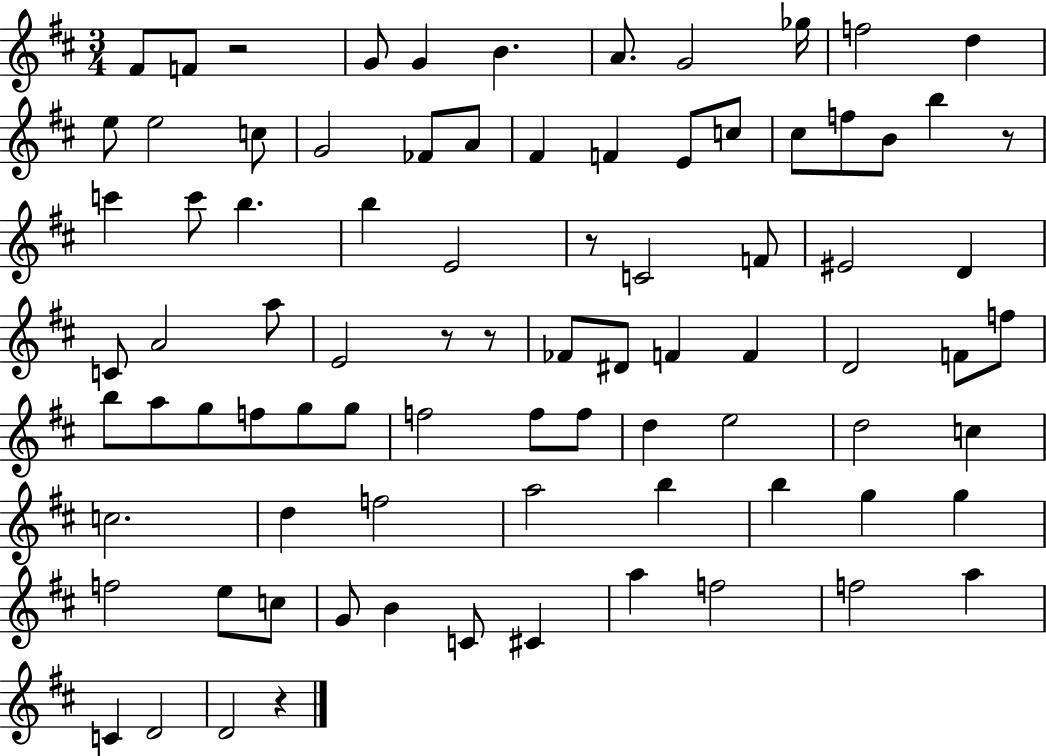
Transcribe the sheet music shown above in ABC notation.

X:1
T:
M:3/4
L:1/8
K:D
F =F z4 | G G2 B3 | A3/2 G4 _g/2 | =f4 d2 |
e e4 =c | G4 _F A | F2 =F2 E =c | c =f B b2 z |
=c'2 =c' b3 | b2 E4 | z =C4 =F | ^E4 D2 |
=C A4 a | E4 z z | _F ^D =F2 =F2 | D4 =F =f |
b a g =f g g | =f4 =f =f | d2 e4 | d4 =c2 |
=c6 | d2 =f4 | a4 b2 | b2 g2 g2 |
=f4 e =c | G B2 =C ^C2 | a2 =f4 | =f4 a2 |
=C2 D4 | D4 z2 |]